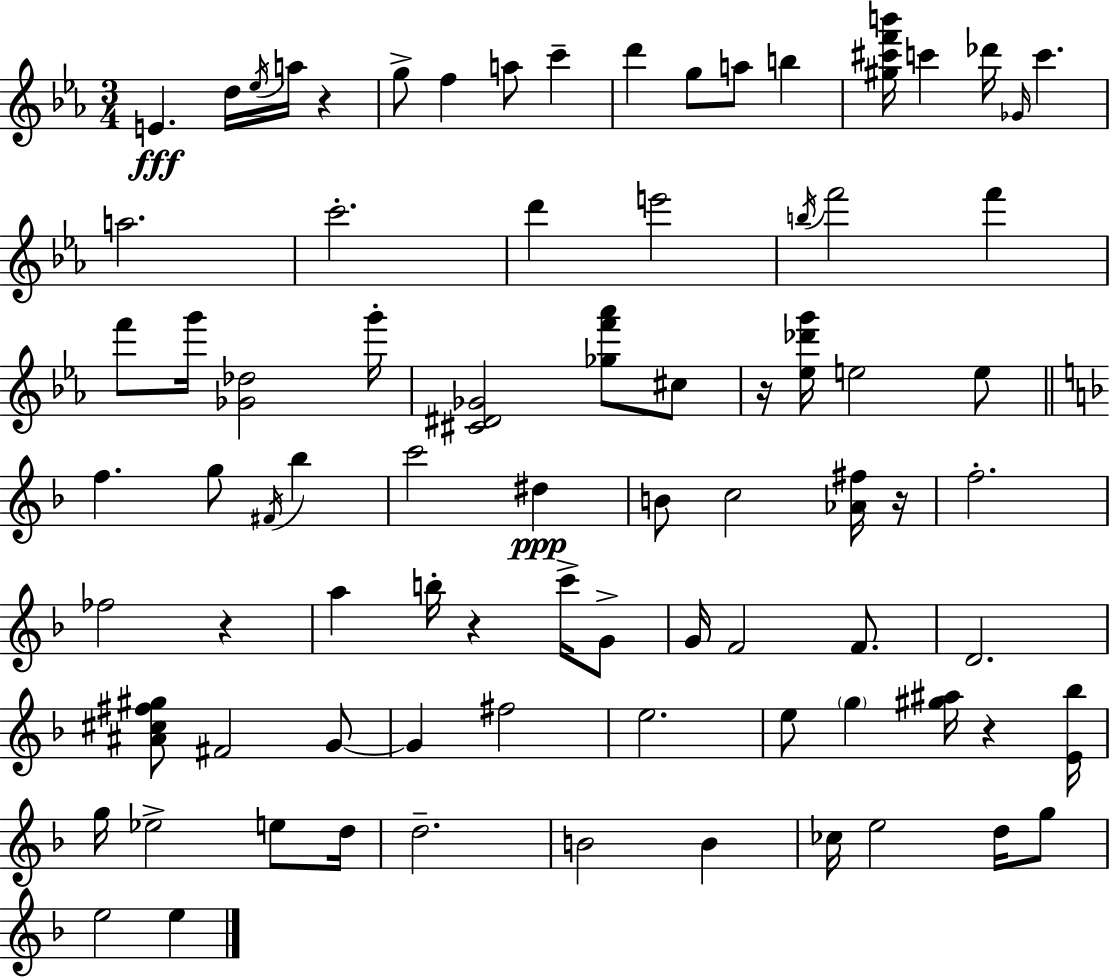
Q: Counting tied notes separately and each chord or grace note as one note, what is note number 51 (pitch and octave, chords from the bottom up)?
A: F4